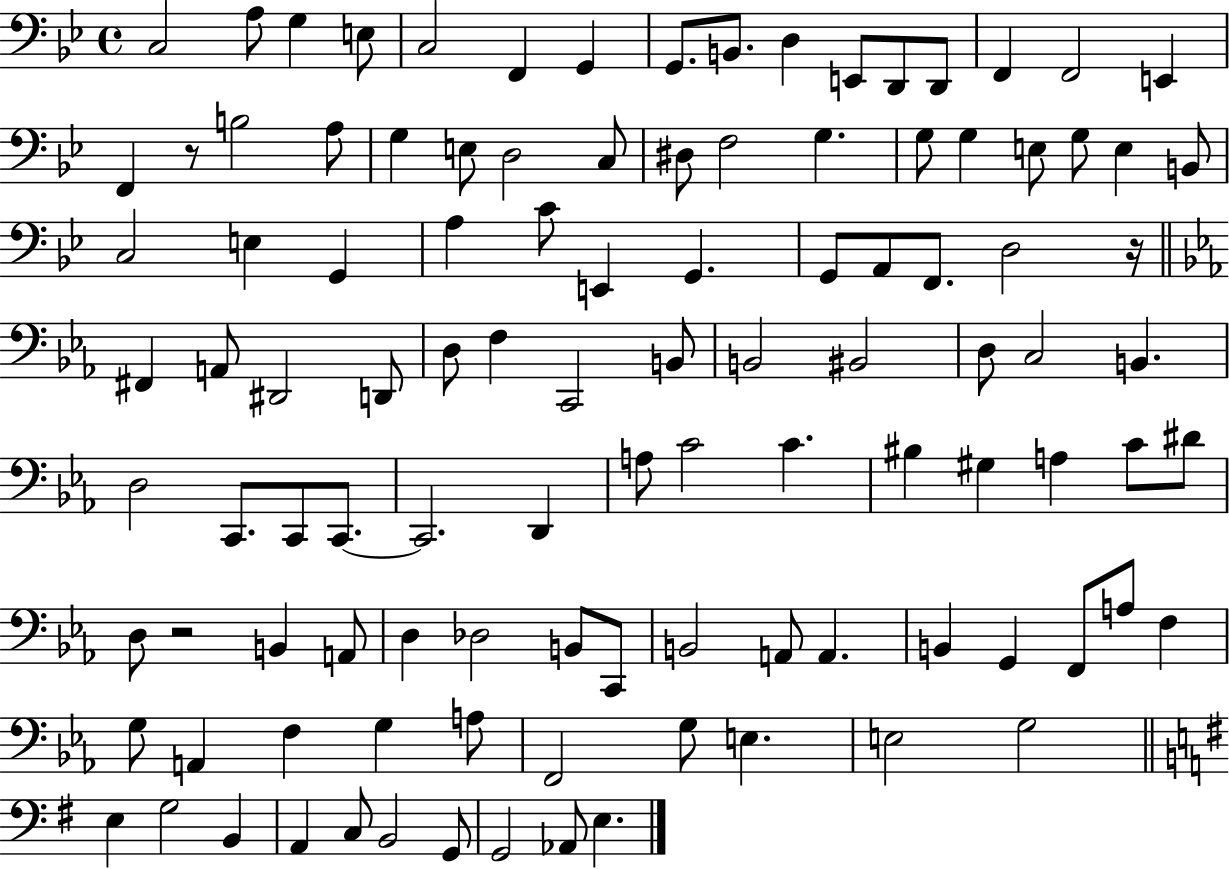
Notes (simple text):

C3/h A3/e G3/q E3/e C3/h F2/q G2/q G2/e. B2/e. D3/q E2/e D2/e D2/e F2/q F2/h E2/q F2/q R/e B3/h A3/e G3/q E3/e D3/h C3/e D#3/e F3/h G3/q. G3/e G3/q E3/e G3/e E3/q B2/e C3/h E3/q G2/q A3/q C4/e E2/q G2/q. G2/e A2/e F2/e. D3/h R/s F#2/q A2/e D#2/h D2/e D3/e F3/q C2/h B2/e B2/h B#2/h D3/e C3/h B2/q. D3/h C2/e. C2/e C2/e. C2/h. D2/q A3/e C4/h C4/q. B#3/q G#3/q A3/q C4/e D#4/e D3/e R/h B2/q A2/e D3/q Db3/h B2/e C2/e B2/h A2/e A2/q. B2/q G2/q F2/e A3/e F3/q G3/e A2/q F3/q G3/q A3/e F2/h G3/e E3/q. E3/h G3/h E3/q G3/h B2/q A2/q C3/e B2/h G2/e G2/h Ab2/e E3/q.